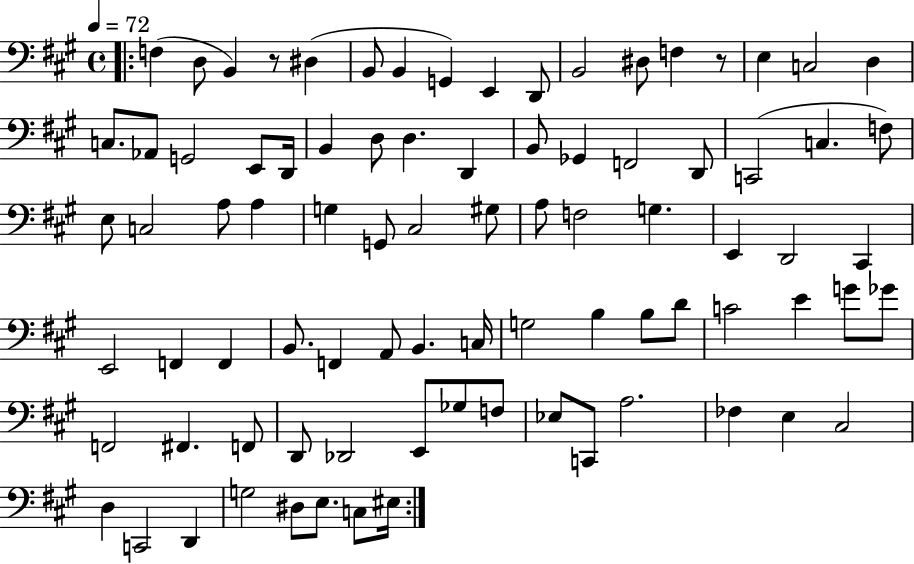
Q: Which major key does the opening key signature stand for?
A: A major